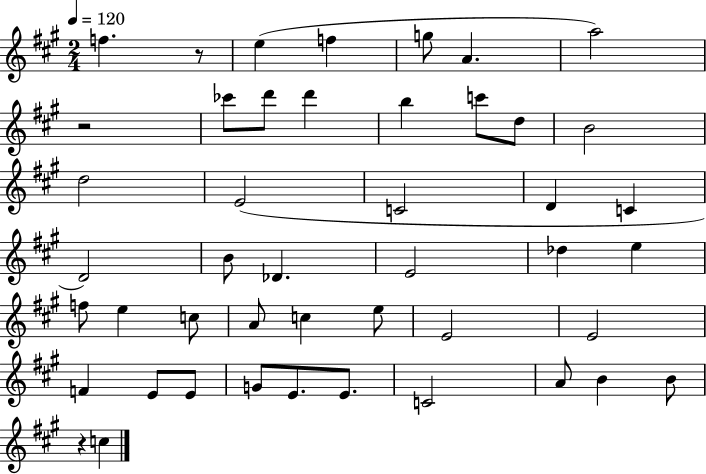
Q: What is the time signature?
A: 2/4